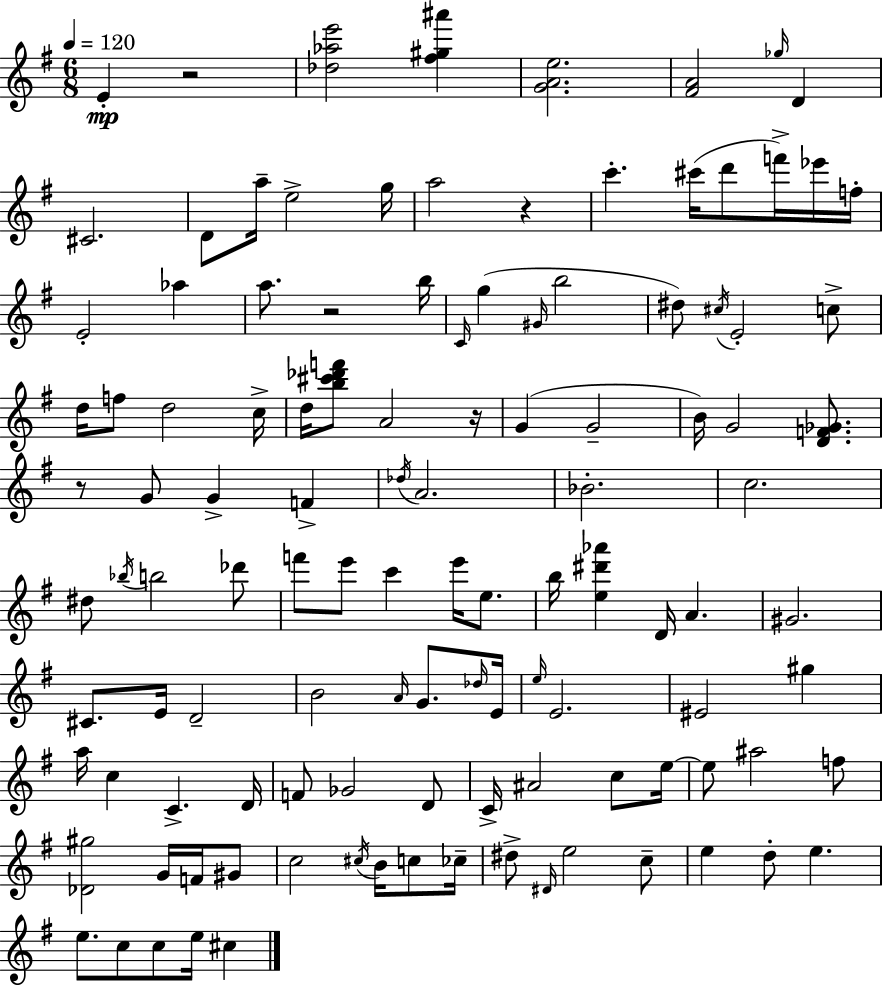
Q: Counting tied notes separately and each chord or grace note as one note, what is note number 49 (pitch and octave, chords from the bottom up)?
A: Bb4